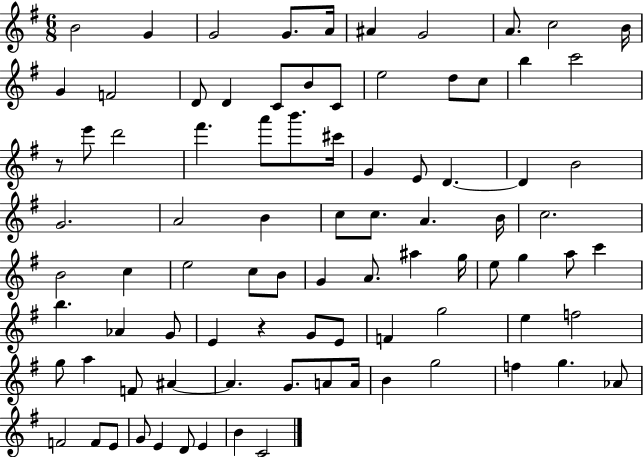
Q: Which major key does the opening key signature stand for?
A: G major